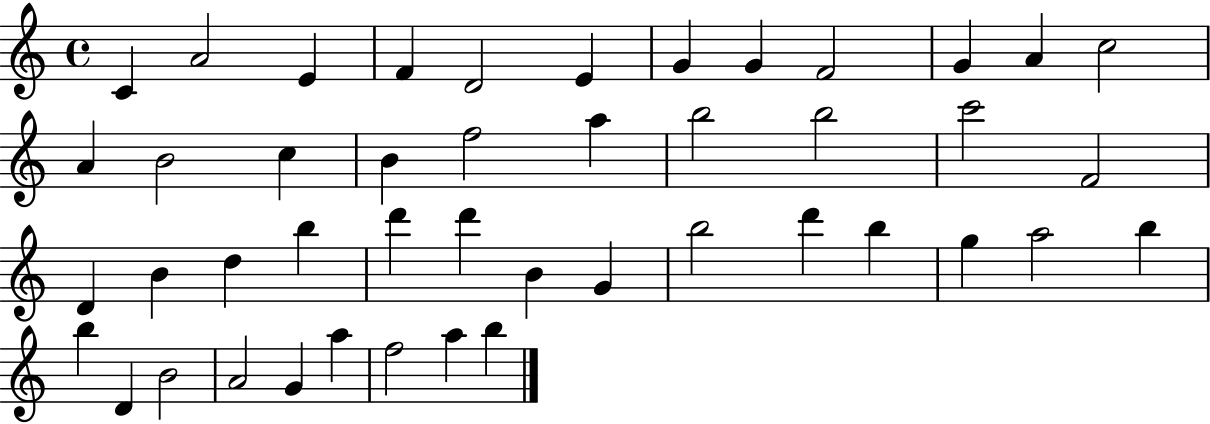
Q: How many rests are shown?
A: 0